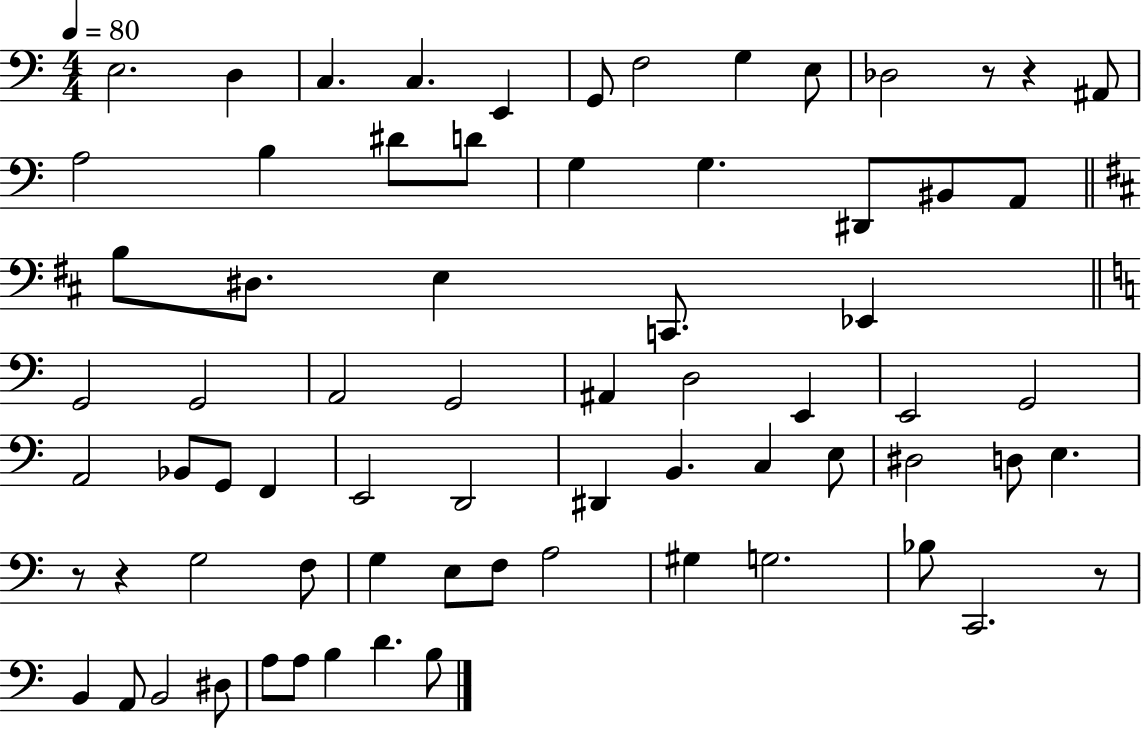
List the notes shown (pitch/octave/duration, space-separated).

E3/h. D3/q C3/q. C3/q. E2/q G2/e F3/h G3/q E3/e Db3/h R/e R/q A#2/e A3/h B3/q D#4/e D4/e G3/q G3/q. D#2/e B#2/e A2/e B3/e D#3/e. E3/q C2/e. Eb2/q G2/h G2/h A2/h G2/h A#2/q D3/h E2/q E2/h G2/h A2/h Bb2/e G2/e F2/q E2/h D2/h D#2/q B2/q. C3/q E3/e D#3/h D3/e E3/q. R/e R/q G3/h F3/e G3/q E3/e F3/e A3/h G#3/q G3/h. Bb3/e C2/h. R/e B2/q A2/e B2/h D#3/e A3/e A3/e B3/q D4/q. B3/e